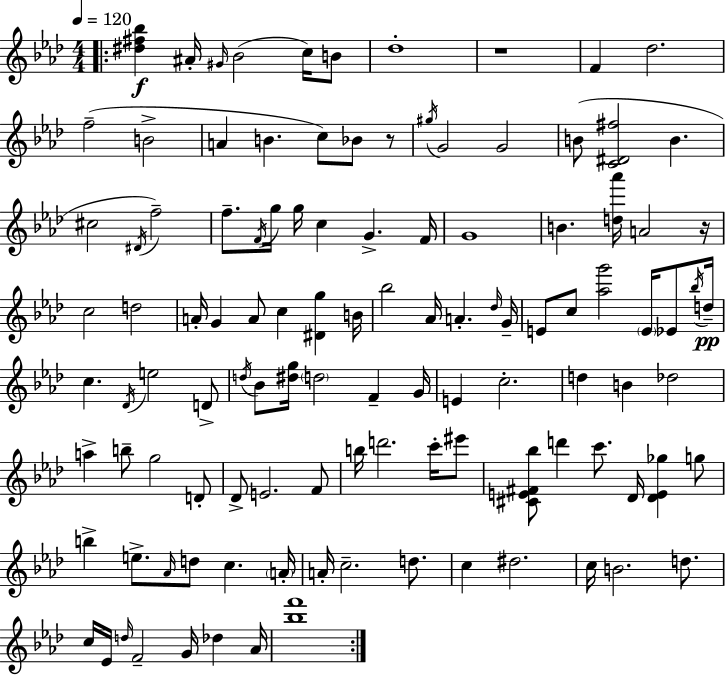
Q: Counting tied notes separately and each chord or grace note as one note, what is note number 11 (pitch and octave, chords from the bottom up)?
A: B4